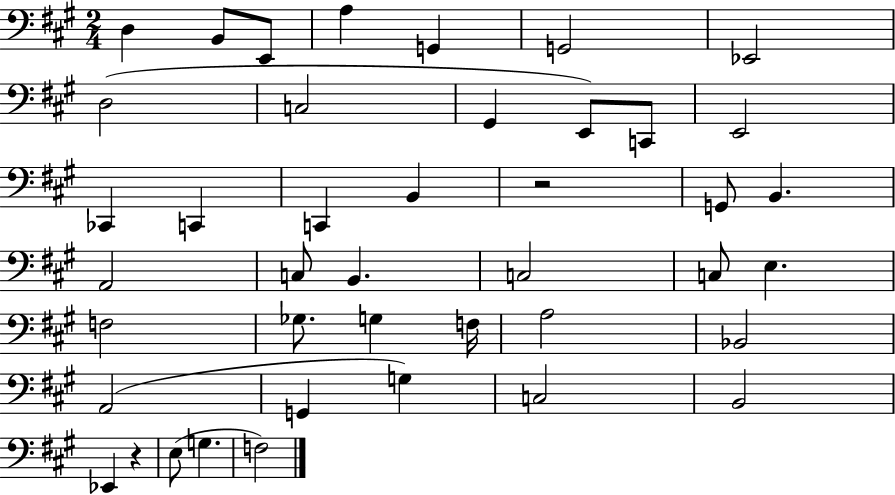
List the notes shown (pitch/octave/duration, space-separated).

D3/q B2/e E2/e A3/q G2/q G2/h Eb2/h D3/h C3/h G#2/q E2/e C2/e E2/h Cb2/q C2/q C2/q B2/q R/h G2/e B2/q. A2/h C3/e B2/q. C3/h C3/e E3/q. F3/h Gb3/e. G3/q F3/s A3/h Bb2/h A2/h G2/q G3/q C3/h B2/h Eb2/q R/q E3/e G3/q. F3/h